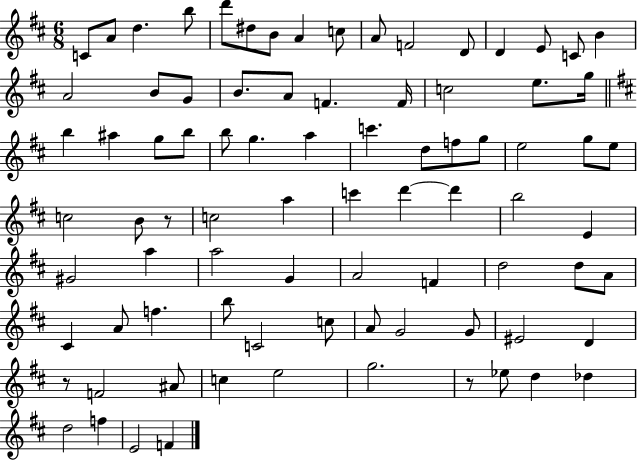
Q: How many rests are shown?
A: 3